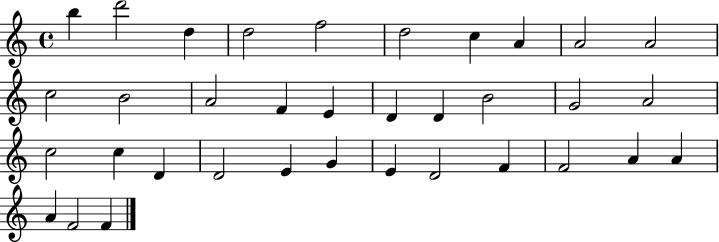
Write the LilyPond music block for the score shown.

{
  \clef treble
  \time 4/4
  \defaultTimeSignature
  \key c \major
  b''4 d'''2 d''4 | d''2 f''2 | d''2 c''4 a'4 | a'2 a'2 | \break c''2 b'2 | a'2 f'4 e'4 | d'4 d'4 b'2 | g'2 a'2 | \break c''2 c''4 d'4 | d'2 e'4 g'4 | e'4 d'2 f'4 | f'2 a'4 a'4 | \break a'4 f'2 f'4 | \bar "|."
}